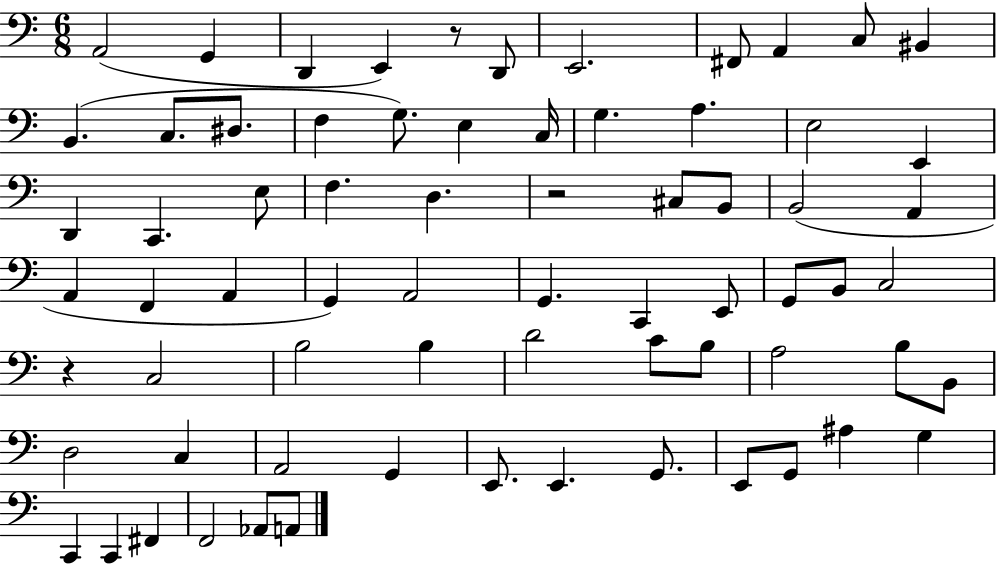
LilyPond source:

{
  \clef bass
  \numericTimeSignature
  \time 6/8
  \key c \major
  a,2( g,4 | d,4 e,4) r8 d,8 | e,2. | fis,8 a,4 c8 bis,4 | \break b,4.( c8. dis8. | f4 g8.) e4 c16 | g4. a4. | e2 e,4 | \break d,4 c,4. e8 | f4. d4. | r2 cis8 b,8 | b,2( a,4 | \break a,4 f,4 a,4 | g,4) a,2 | g,4. c,4 e,8 | g,8 b,8 c2 | \break r4 c2 | b2 b4 | d'2 c'8 b8 | a2 b8 b,8 | \break d2 c4 | a,2 g,4 | e,8. e,4. g,8. | e,8 g,8 ais4 g4 | \break c,4 c,4 fis,4 | f,2 aes,8 a,8 | \bar "|."
}